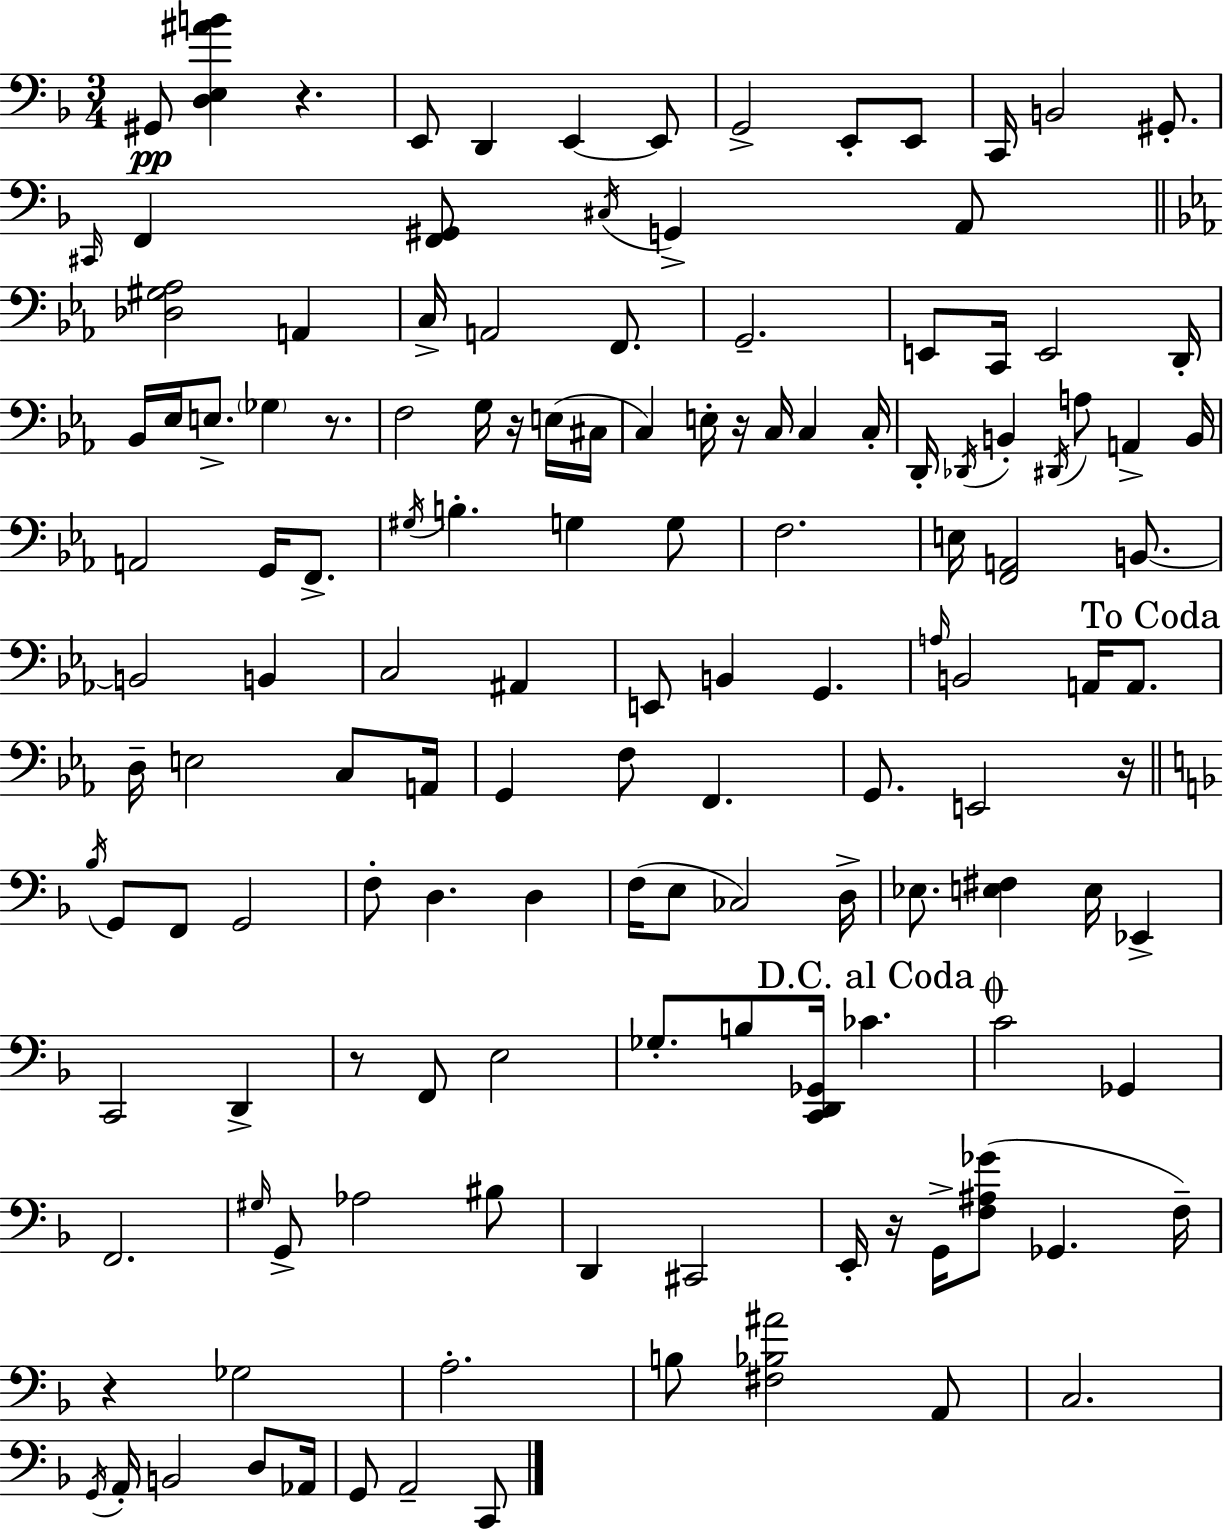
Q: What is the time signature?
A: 3/4